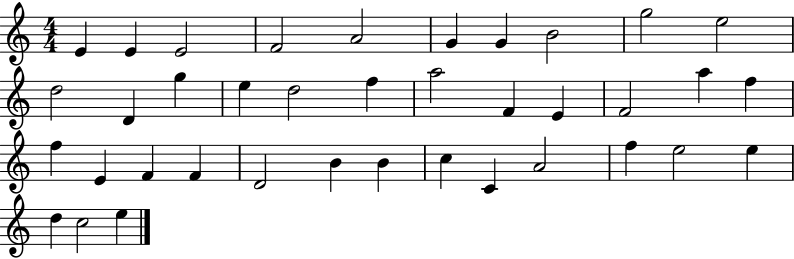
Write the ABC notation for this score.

X:1
T:
M:4/4
L:1/8
K:C
E2 E2 E4 | F4 A4 | G2 G2 B4 | g4 e4 |
d4 D2 g2 | e2 d4 f2 | a4 F2 E2 | F4 a2 f2 |
f2 E2 F2 F2 | D4 B2 B2 | c2 C2 A4 | f2 e4 e2 |
d2 c4 e2 |]